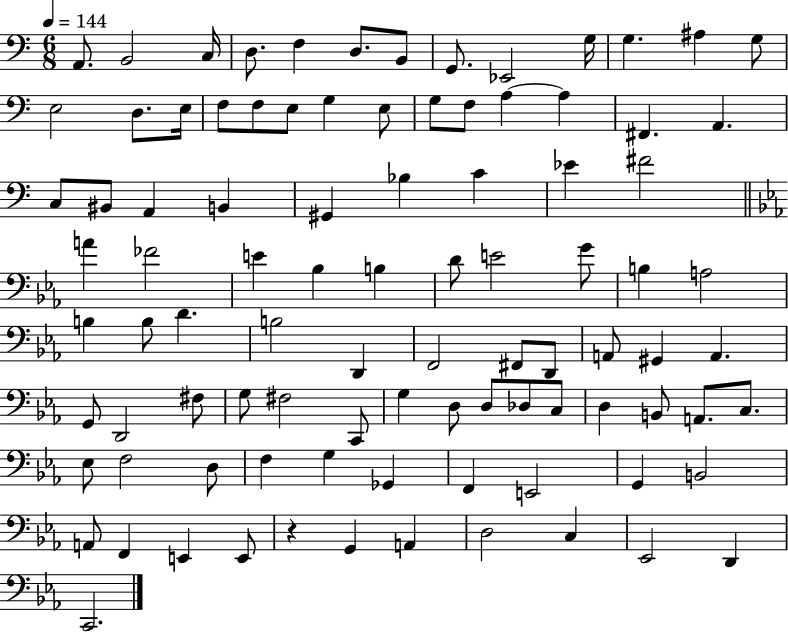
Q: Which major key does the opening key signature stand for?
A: C major